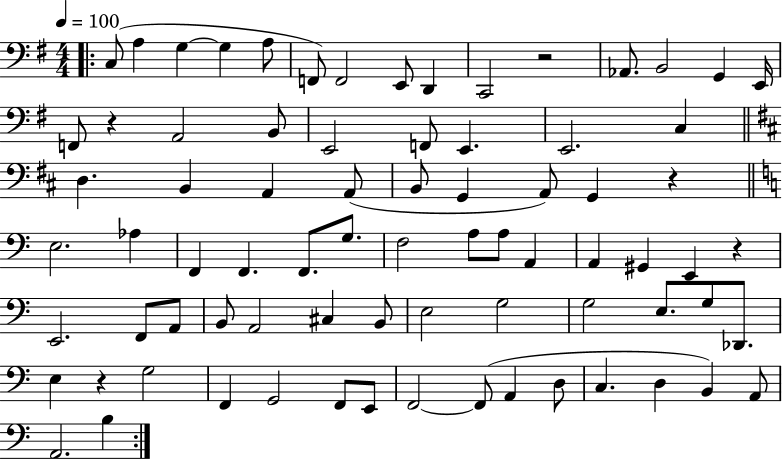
X:1
T:
M:4/4
L:1/8
Q:1/4=100
K:G clef=bass
|: (C, A,2 G,2- G,2 A, | =F,,) =F,,4 E,, D,,2 | C,,4 z4 | _A,,3/2 B,,4 G,,2 E,,/2 |
=F,, z2 A,,4 B,, | E,,4 =F,, E,,3 | E,,6 C,2 ||
K:Bm clef=bass
D,3 B,,2 A,,2 (A,, | B,, G,,2 A,,) G,,2 z2 ||
K:C clef=bass
E,6 _A,2 | F,,2 F,,3 F,,3/2 G,3/2 | F,4 A, A, A,,2 | A,,2 ^G,,2 E,,2 z2 |
E,,6 F,, A,, | B,, A,,4 ^C,2 B,, | E,4 G,4 | G,4 E,3/2 G, _D,,3/2 |
E,2 z2 G,4 | F,,2 G,,4 F,, E,, | F,,4- (F,, A,,2 D, | C,3 D,2 B,,2) A,, |
A,,6 B,2 :|